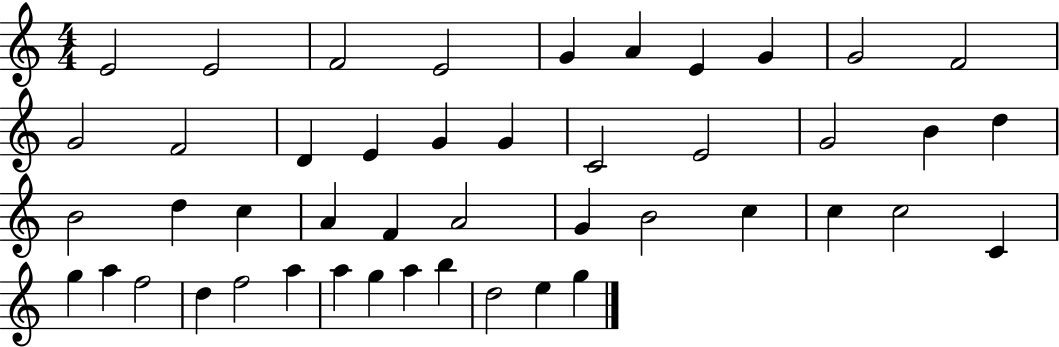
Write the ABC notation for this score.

X:1
T:
M:4/4
L:1/8
K:C
E4 E4 | F4 E4 | G2 A2 E2 G2 | G4 F4 |
G4 F4 | D2 E2 G2 G2 | C4 E4 | G4 B2 d2 |
B4 d2 c2 | A2 F2 A4 | G2 B4 c2 | c2 c4 C2 |
g2 a2 f4 | d2 f4 a2 | a2 g2 a2 b2 | d4 e2 g2 |]